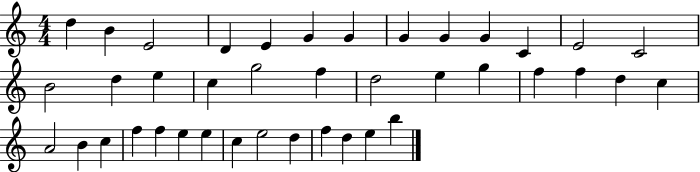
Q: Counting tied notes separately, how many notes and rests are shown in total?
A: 40